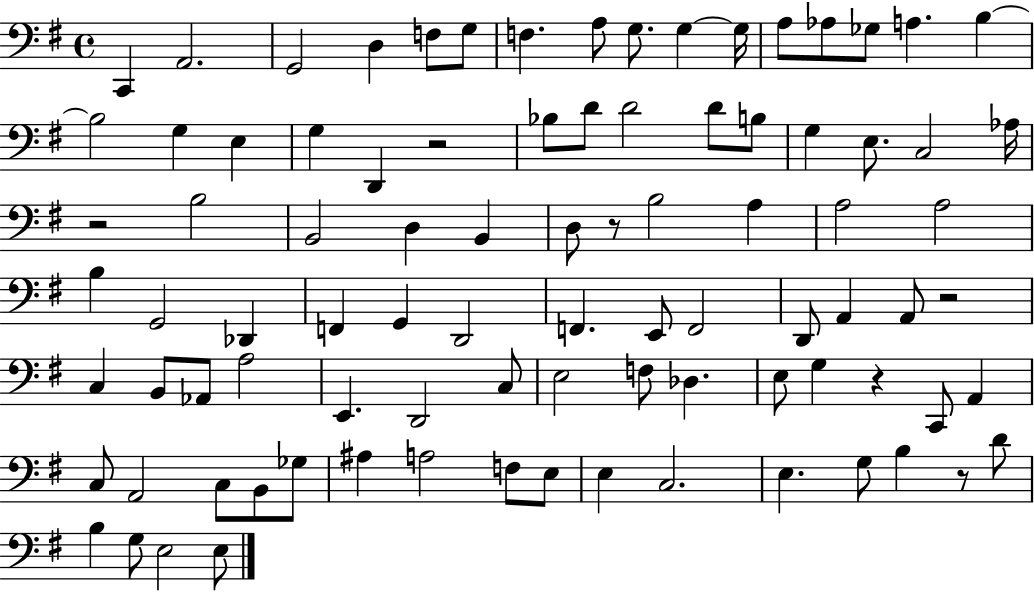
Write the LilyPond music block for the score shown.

{
  \clef bass
  \time 4/4
  \defaultTimeSignature
  \key g \major
  c,4 a,2. | g,2 d4 f8 g8 | f4. a8 g8. g4~ g16 | a8 aes8 ges8 a4. b4~ | \break b2 g4 e4 | g4 d,4 r2 | bes8 d'8 d'2 d'8 b8 | g4 e8. c2 aes16 | \break r2 b2 | b,2 d4 b,4 | d8 r8 b2 a4 | a2 a2 | \break b4 g,2 des,4 | f,4 g,4 d,2 | f,4. e,8 f,2 | d,8 a,4 a,8 r2 | \break c4 b,8 aes,8 a2 | e,4. d,2 c8 | e2 f8 des4. | e8 g4 r4 c,8 a,4 | \break c8 a,2 c8 b,8 ges8 | ais4 a2 f8 e8 | e4 c2. | e4. g8 b4 r8 d'8 | \break b4 g8 e2 e8 | \bar "|."
}